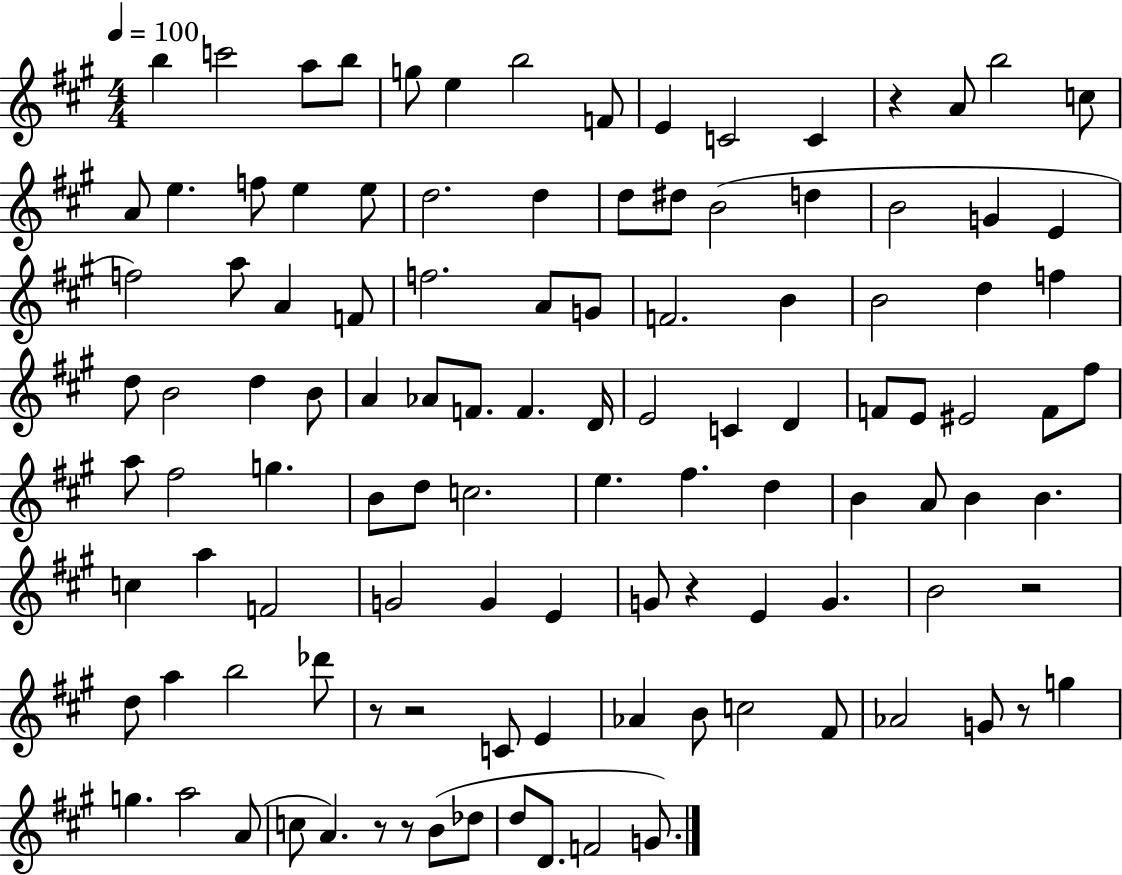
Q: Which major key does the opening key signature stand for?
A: A major